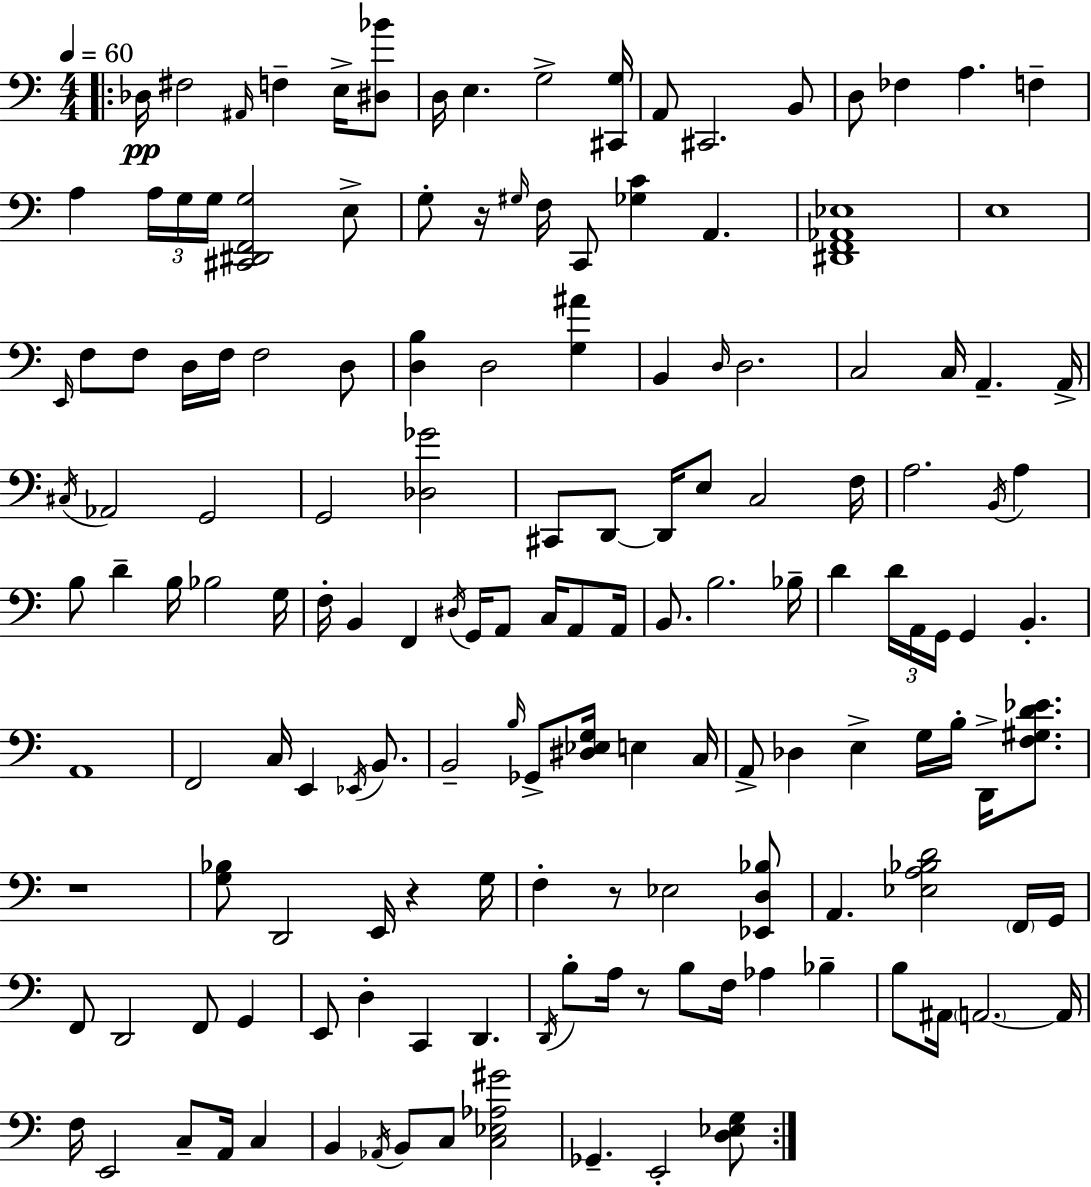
Db3/s F#3/h {A#2/s} F3/q E3/s [D#3,Bb4]/e D3/s E3/q. G3/h [C#2,G3]/s A2/e C#2/h. B2/e D3/e Fb3/q A3/q. F3/q A3/q 3(A3/s G3/s G3/s) [C#2,D#2,F2,G3]/h E3/e G3/e R/s {G#3/s} F3/s C2/e [Gb3,C4]/q A2/q. [D#2,F2,Ab2,Eb3]/w E3/w {E2/s} F3/e F3/e D3/s F3/s F3/h D3/e [D3,B3]/q D3/h [G3,A#4]/q B2/q {D3/s} D3/h. C3/h C3/s A2/q. A2/s {C#3/s} Ab2/h G2/h G2/h [Db3,Gb4]/h C#2/e D2/e D2/s E3/e C3/h F3/s A3/h. {B2/s} A3/q B3/e D4/q B3/s Bb3/h G3/s F3/s B2/q F2/q {D#3/s} G2/s A2/e C3/s A2/e A2/s B2/e. B3/h. Bb3/s D4/q 3(D4/s A2/s G2/s) G2/q B2/q. A2/w F2/h C3/s E2/q {Eb2/s} B2/e. B2/h {B3/s} Gb2/e [D#3,Eb3,G3]/s E3/q C3/s A2/e Db3/q E3/q G3/s B3/s D2/s [F3,G#3,D4,Eb4]/e. R/w [G3,Bb3]/e D2/h E2/s R/q G3/s F3/q R/e Eb3/h [Eb2,D3,Bb3]/e A2/q. [Eb3,A3,Bb3,D4]/h F2/s G2/s F2/e D2/h F2/e G2/q E2/e D3/q C2/q D2/q. {D2/s} B3/e A3/s R/e B3/e F3/s Ab3/q Bb3/q B3/e A#2/s A2/h. A2/s F3/s E2/h C3/e A2/s C3/q B2/q {Ab2/s} B2/e C3/e [C3,Eb3,Ab3,G#4]/h Gb2/q. E2/h [D3,Eb3,G3]/e